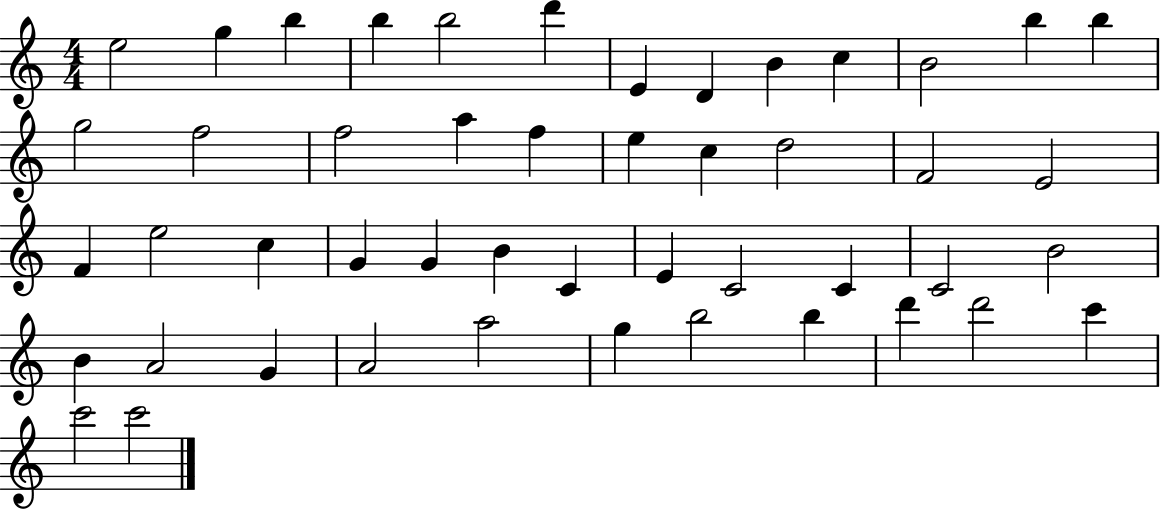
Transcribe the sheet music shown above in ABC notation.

X:1
T:
M:4/4
L:1/8
K:C
e4 g2 b2 | b2 b4 d'2 | E2 D2 B2 c2 | B4 b2 b2 |
g4 f4 | f4 a2 f2 | e2 c2 d4 | F4 E4 |
F2 e4 c2 | G2 G2 B2 C2 | E2 C4 C2 | C4 B4 |
B2 A4 G2 | A4 a4 | g2 b4 b2 | d'2 d'4 c'2 |
c'4 c'4 |]